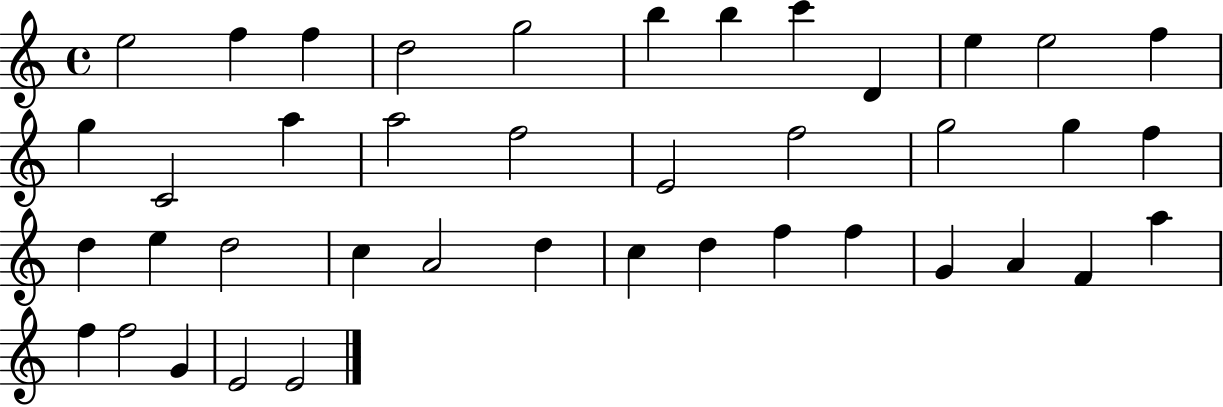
E5/h F5/q F5/q D5/h G5/h B5/q B5/q C6/q D4/q E5/q E5/h F5/q G5/q C4/h A5/q A5/h F5/h E4/h F5/h G5/h G5/q F5/q D5/q E5/q D5/h C5/q A4/h D5/q C5/q D5/q F5/q F5/q G4/q A4/q F4/q A5/q F5/q F5/h G4/q E4/h E4/h